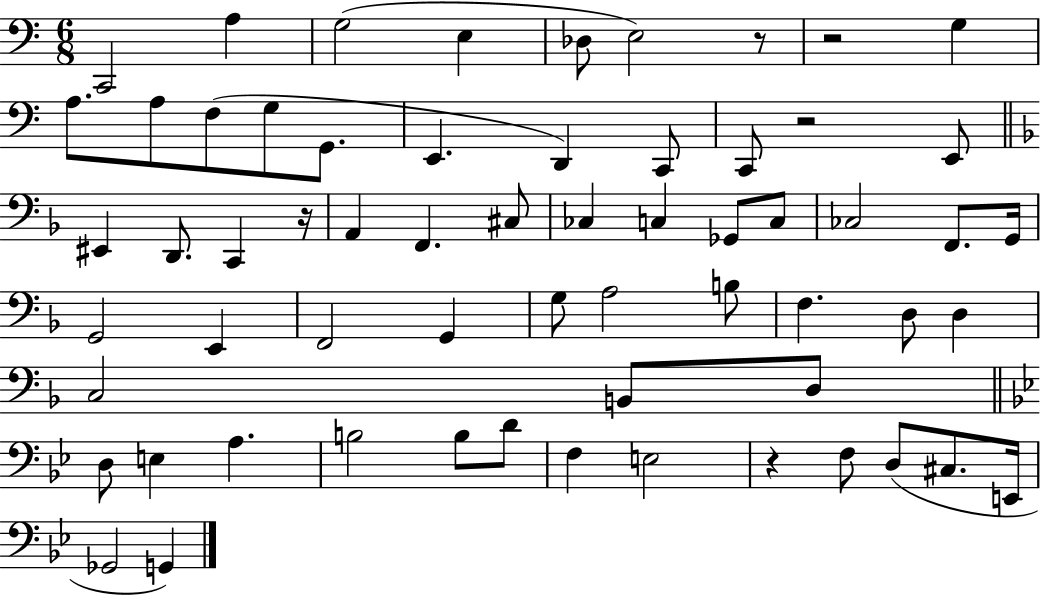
{
  \clef bass
  \numericTimeSignature
  \time 6/8
  \key c \major
  c,2 a4 | g2( e4 | des8 e2) r8 | r2 g4 | \break a8. a8 f8( g8 g,8. | e,4. d,4) c,8 | c,8 r2 e,8 | \bar "||" \break \key f \major eis,4 d,8. c,4 r16 | a,4 f,4. cis8 | ces4 c4 ges,8 c8 | ces2 f,8. g,16 | \break g,2 e,4 | f,2 g,4 | g8 a2 b8 | f4. d8 d4 | \break c2 b,8 d8 | \bar "||" \break \key bes \major d8 e4 a4. | b2 b8 d'8 | f4 e2 | r4 f8 d8( cis8. e,16 | \break ges,2 g,4) | \bar "|."
}